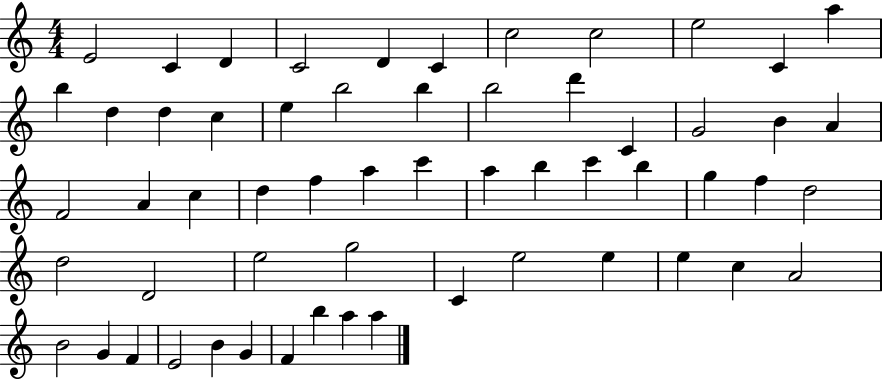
X:1
T:
M:4/4
L:1/8
K:C
E4 C2 D2 | C4 D2 C2 | c4 c4 | e4 C2 a2 |
b2 d2 d2 c2 | e2 b4 b2 | b4 d'2 C2 | G4 B2 A2 |
F4 A2 c2 | d2 f2 a2 c'2 | a2 b2 c'2 b2 | g2 f2 d4 |
d4 D4 | e4 g4 | C2 e4 e2 | e2 c2 A4 |
B4 G2 F2 | E4 B2 G2 | F2 b2 a2 a2 |]